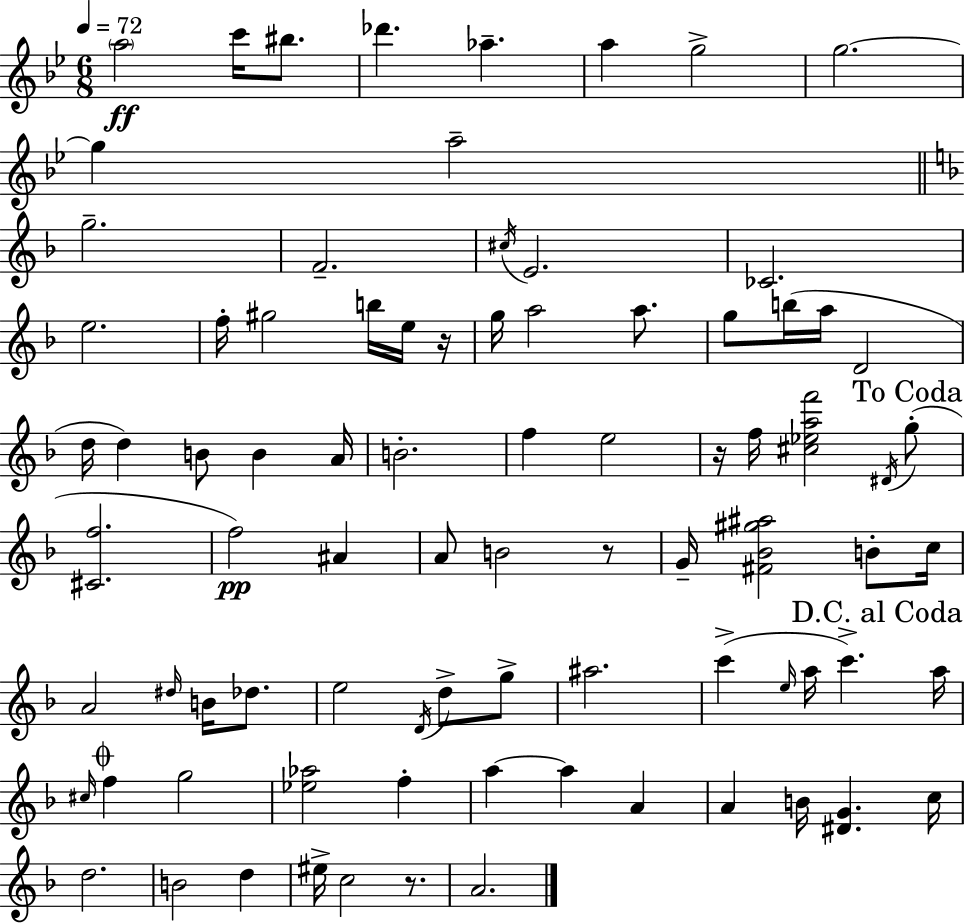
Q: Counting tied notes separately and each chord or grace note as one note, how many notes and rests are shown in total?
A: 84